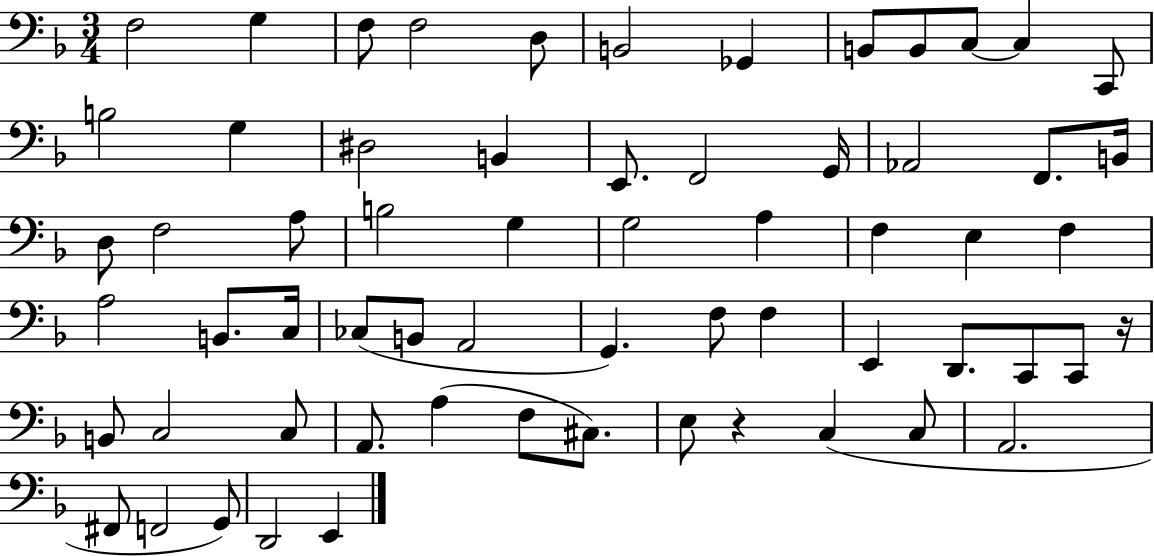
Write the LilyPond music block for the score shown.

{
  \clef bass
  \numericTimeSignature
  \time 3/4
  \key f \major
  f2 g4 | f8 f2 d8 | b,2 ges,4 | b,8 b,8 c8~ c4 c,8 | \break b2 g4 | dis2 b,4 | e,8. f,2 g,16 | aes,2 f,8. b,16 | \break d8 f2 a8 | b2 g4 | g2 a4 | f4 e4 f4 | \break a2 b,8. c16 | ces8( b,8 a,2 | g,4.) f8 f4 | e,4 d,8. c,8 c,8 r16 | \break b,8 c2 c8 | a,8. a4( f8 cis8.) | e8 r4 c4( c8 | a,2. | \break fis,8 f,2 g,8) | d,2 e,4 | \bar "|."
}